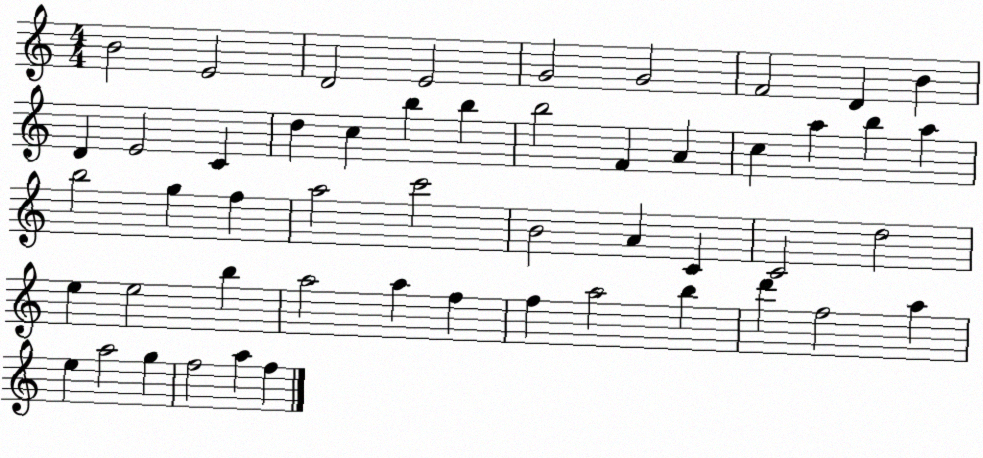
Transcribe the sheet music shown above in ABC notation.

X:1
T:
M:4/4
L:1/8
K:C
B4 E4 | D4 E4 | G4 G4 | F4 D2 B2 |
D2 E4 C2 | d2 c2 b2 b2 | b4 F2 A2 | c2 a2 b2 a2 |
b4 g2 f2 | a4 c'4 | B4 A2 C2 | C4 d4 |
e2 e4 b2 | a4 a2 f2 | f2 a4 b2 | d'2 f4 a2 |
e2 a4 g2 | f4 a2 f2 |]